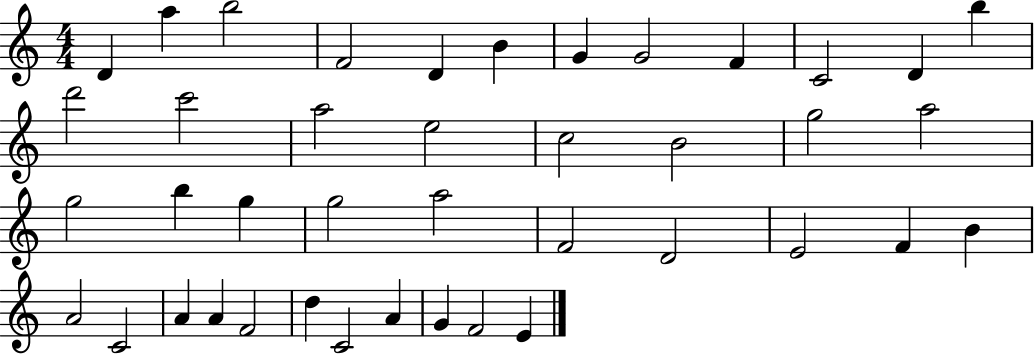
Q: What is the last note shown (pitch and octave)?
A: E4